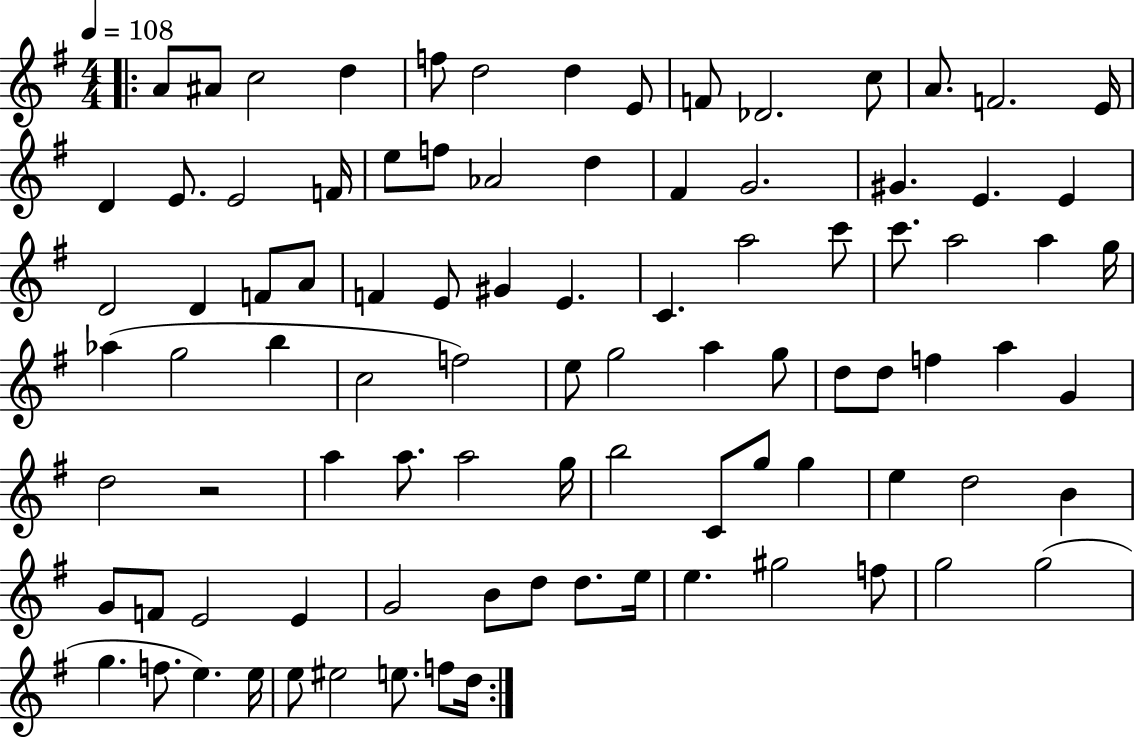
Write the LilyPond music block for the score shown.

{
  \clef treble
  \numericTimeSignature
  \time 4/4
  \key g \major
  \tempo 4 = 108
  \repeat volta 2 { \bar ".|:" a'8 ais'8 c''2 d''4 | f''8 d''2 d''4 e'8 | f'8 des'2. c''8 | a'8. f'2. e'16 | \break d'4 e'8. e'2 f'16 | e''8 f''8 aes'2 d''4 | fis'4 g'2. | gis'4. e'4. e'4 | \break d'2 d'4 f'8 a'8 | f'4 e'8 gis'4 e'4. | c'4. a''2 c'''8 | c'''8. a''2 a''4 g''16 | \break aes''4( g''2 b''4 | c''2 f''2) | e''8 g''2 a''4 g''8 | d''8 d''8 f''4 a''4 g'4 | \break d''2 r2 | a''4 a''8. a''2 g''16 | b''2 c'8 g''8 g''4 | e''4 d''2 b'4 | \break g'8 f'8 e'2 e'4 | g'2 b'8 d''8 d''8. e''16 | e''4. gis''2 f''8 | g''2 g''2( | \break g''4. f''8. e''4.) e''16 | e''8 eis''2 e''8. f''8 d''16 | }
}